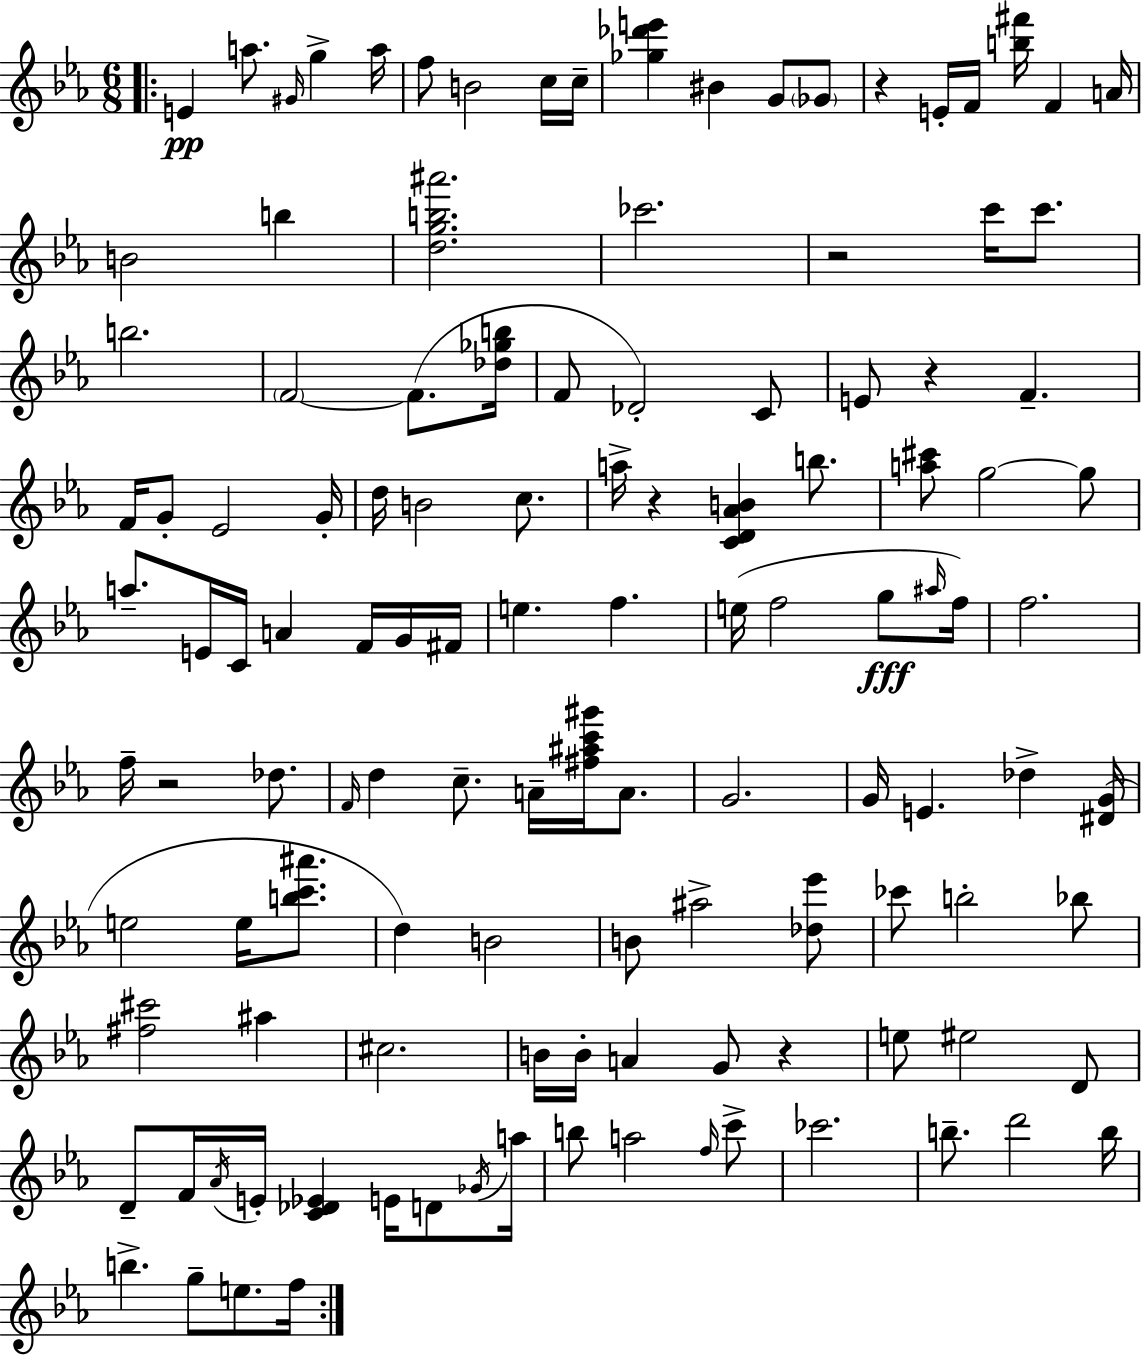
E4/q A5/e. {G#4/s} G5/q A5/s F5/e B4/h C5/s C5/s [Gb5,Db6,E6]/q B#4/q G4/e Gb4/e R/q E4/s F4/s [B5,F#6]/s F4/q A4/s B4/h B5/q [D5,G5,B5,A#6]/h. Cb6/h. R/h C6/s C6/e. B5/h. F4/h F4/e. [Db5,Gb5,B5]/s F4/e Db4/h C4/e E4/e R/q F4/q. F4/s G4/e Eb4/h G4/s D5/s B4/h C5/e. A5/s R/q [C4,D4,Ab4,B4]/q B5/e. [A5,C#6]/e G5/h G5/e A5/e. E4/s C4/s A4/q F4/s G4/s F#4/s E5/q. F5/q. E5/s F5/h G5/e {A#5/s} F5/s F5/h. F5/s R/h Db5/e. {F4/s} D5/q C5/e. A4/s [F#5,A#5,C6,G#6]/s A4/e. G4/h. G4/s E4/q. Db5/q [D#4,G4]/s E5/h E5/s [B5,C6,A#6]/e. D5/q B4/h B4/e A#5/h [Db5,Eb6]/e Cb6/e B5/h Bb5/e [F#5,C#6]/h A#5/q C#5/h. B4/s B4/s A4/q G4/e R/q E5/e E#5/h D4/e D4/e F4/s {Ab4/s} E4/s [C4,Db4,Eb4]/q E4/s D4/e {Gb4/s} A5/s B5/e A5/h {F5/s} C6/e Cb6/h. B5/e. D6/h B5/s B5/q. G5/e E5/e. F5/s